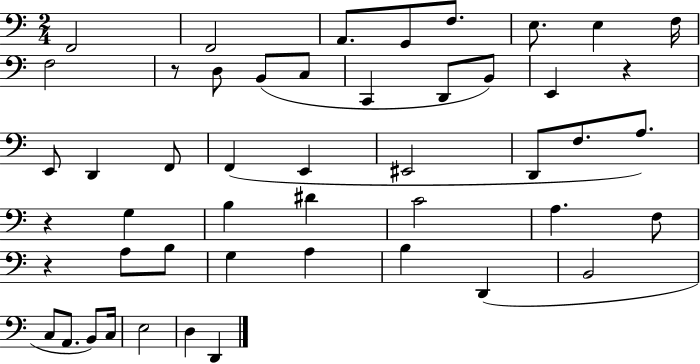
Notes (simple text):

F2/h F2/h A2/e. G2/e F3/e. E3/e. E3/q F3/s F3/h R/e D3/e B2/e C3/e C2/q D2/e B2/e E2/q R/q E2/e D2/q F2/e F2/q E2/q E#2/h D2/e F3/e. A3/e. R/q G3/q B3/q D#4/q C4/h A3/q. F3/e R/q A3/e B3/e G3/q A3/q B3/q D2/q B2/h C3/e A2/e. B2/e C3/s E3/h D3/q D2/q